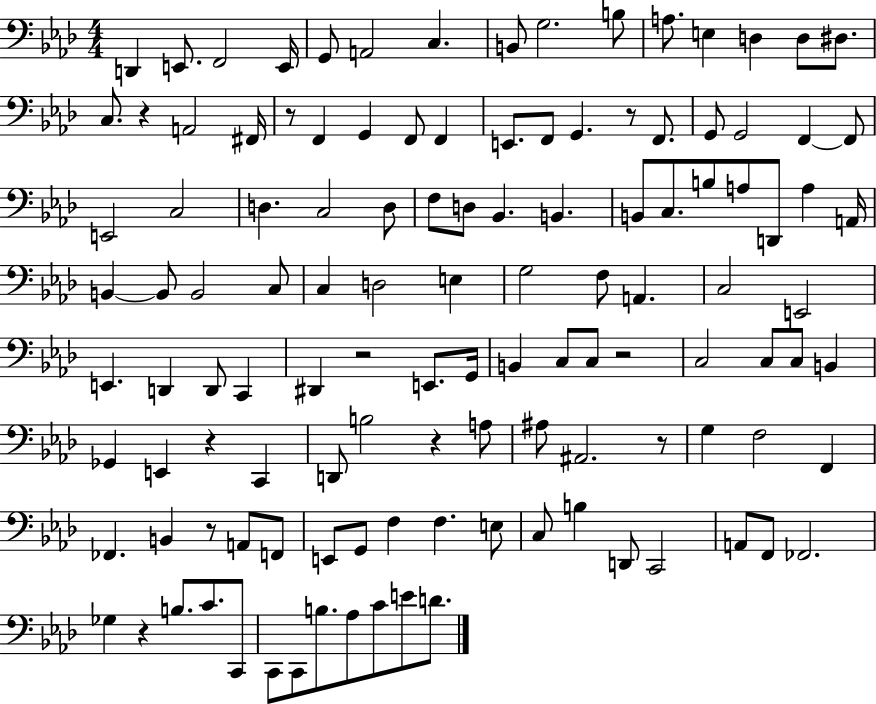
X:1
T:
M:4/4
L:1/8
K:Ab clef=bass
=D,,2 =E,,3/2 F,,4 =E,,/2 | G,, =A,,4 C,3 | =B,, G,6 =B, | =A,3/2 =E,2 =D,2 =D, ^D,3/2 |
C,3/2 z2 =A,,4 ^F,,/2 | z F,,2 G,,2 F,, F,,2 | =E,,3/2 F,, G,,3 z F,,3/2 | G,, G,,4 F,,2- F,, |
=E,,4 C,4 | =D,3 C,4 =D, | F, =D, B,,3 =B,,3 | =B,, C,3/2 =B, =A, =D,, =A,2 =A,,/2 |
=B,,2- =B,, =B,,4 C, | C,2 =D,4 =E,2 | G,4 F, =A,,3 | C,4 =E,,4 |
=E,,3 =D,,2 =D,, C,,2 | ^D,,2 z4 =E,,3/2 G,,/2 | =B,,2 C, C, z4 | C,4 C, C, =B,,2 |
_G,,2 =E,,2 z2 C,,2 | =D,, =B,4 z2 =A, | ^A, ^A,,6 z | G,2 F,4 F,,2 |
_F,,3 =B,,2 z =A,, =F,, | =E,, G,, F,2 F,3 =E, | C, =B,2 =D,, C,,4 | =A,, F,, _F,,6 |
_G,2 z2 =B,3/2 C3/2 C,, | C,, C,, =B,3/2 A, C =E =D3/2 |]